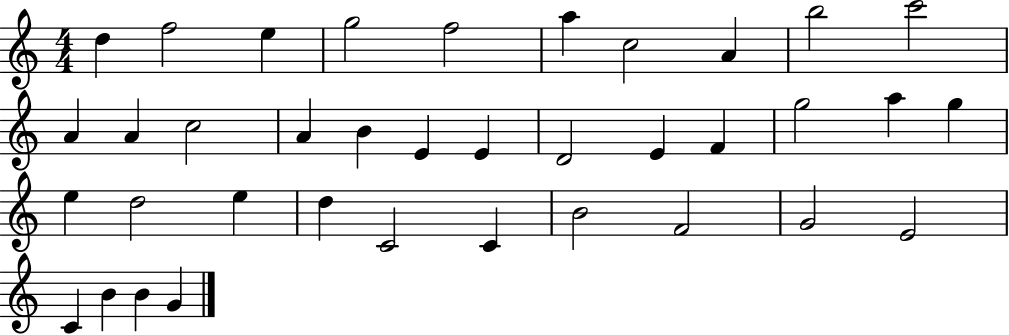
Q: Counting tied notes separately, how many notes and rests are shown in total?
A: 37